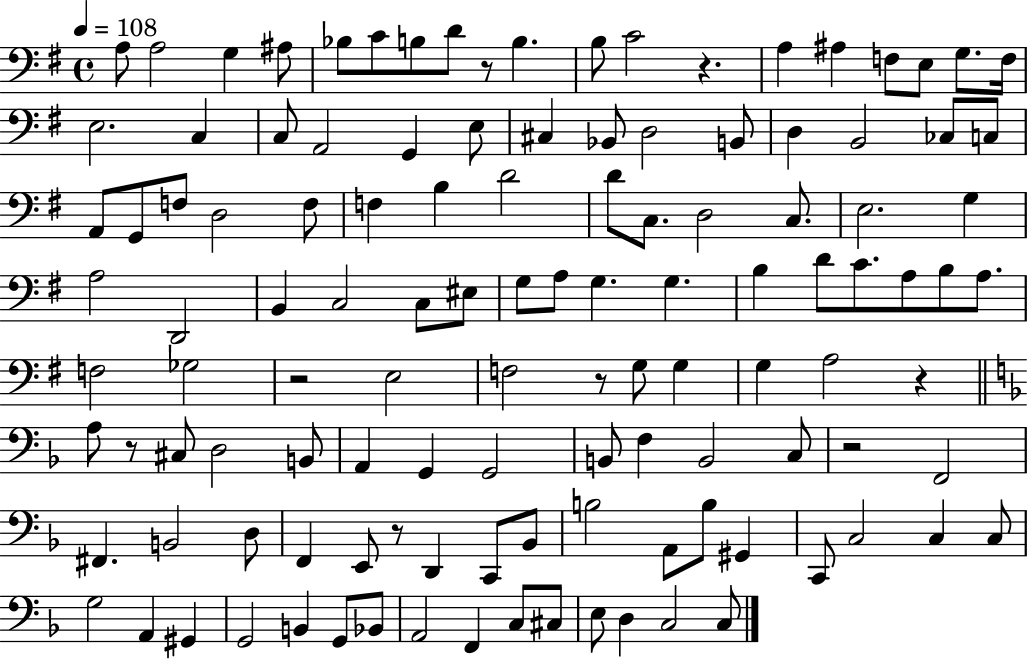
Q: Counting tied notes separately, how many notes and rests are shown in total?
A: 120